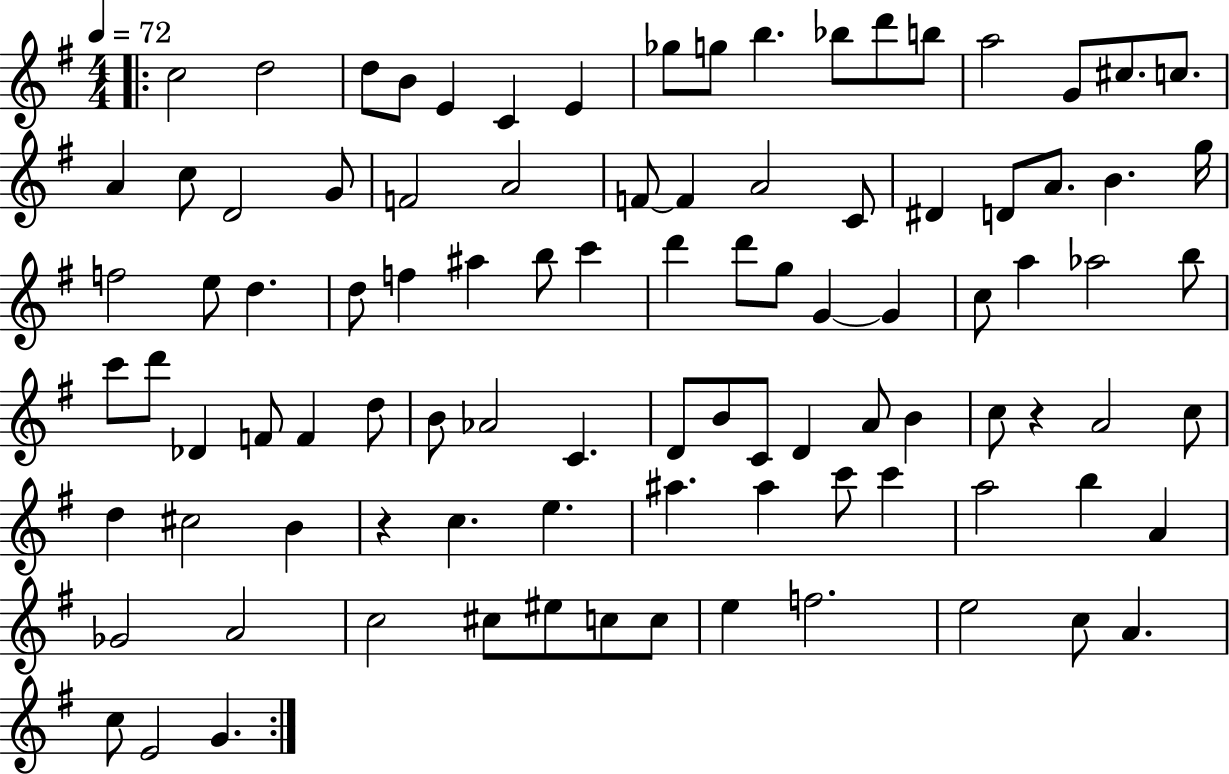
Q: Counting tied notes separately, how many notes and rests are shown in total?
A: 96